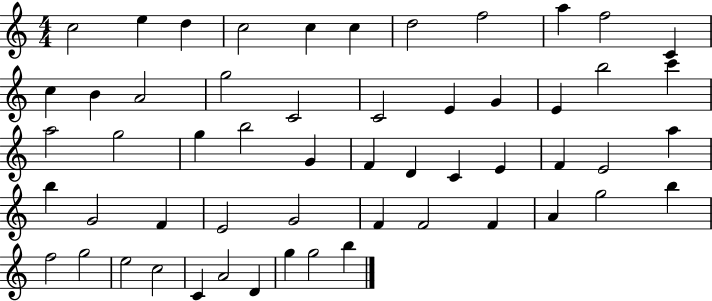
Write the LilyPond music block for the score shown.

{
  \clef treble
  \numericTimeSignature
  \time 4/4
  \key c \major
  c''2 e''4 d''4 | c''2 c''4 c''4 | d''2 f''2 | a''4 f''2 c'4 | \break c''4 b'4 a'2 | g''2 c'2 | c'2 e'4 g'4 | e'4 b''2 c'''4 | \break a''2 g''2 | g''4 b''2 g'4 | f'4 d'4 c'4 e'4 | f'4 e'2 a''4 | \break b''4 g'2 f'4 | e'2 g'2 | f'4 f'2 f'4 | a'4 g''2 b''4 | \break f''2 g''2 | e''2 c''2 | c'4 a'2 d'4 | g''4 g''2 b''4 | \break \bar "|."
}